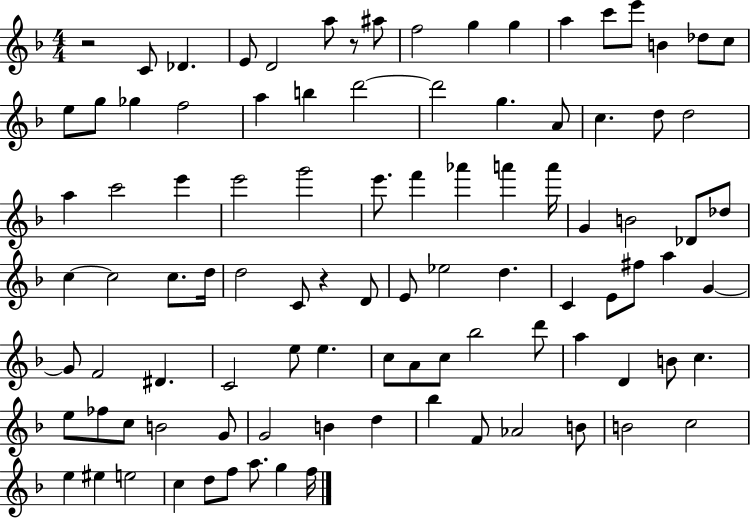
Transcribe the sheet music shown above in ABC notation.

X:1
T:
M:4/4
L:1/8
K:F
z4 C _D3 | E D4 a z ^a | f4 g2 g2 | a2 c' e' =B2 _d c |
e g _g2 f4 | a2 =b2 d'4- | d'4 g3 A | c3 d d4 |
a2 c'4 e'2 | e'4 g'4 | e'3/2 f'2 _a'2 =a'2 =a'/2 | G2 =B4 _D _d |
c2- c4 c3/2 d/2 | d4 C z2 D | E _e4 d3 | C2 E ^f a2 G2- |
G F4 ^D3 | C4 e e3 | c A c b4 d' | a2 D2 =B c3 |
e _f c =B4 G | G4 =B2 d2 | b2 F _A4 =B | =B4 c4 |
e2 ^e2 =e4 | c2 d f a3/2 g2 f/2 |]